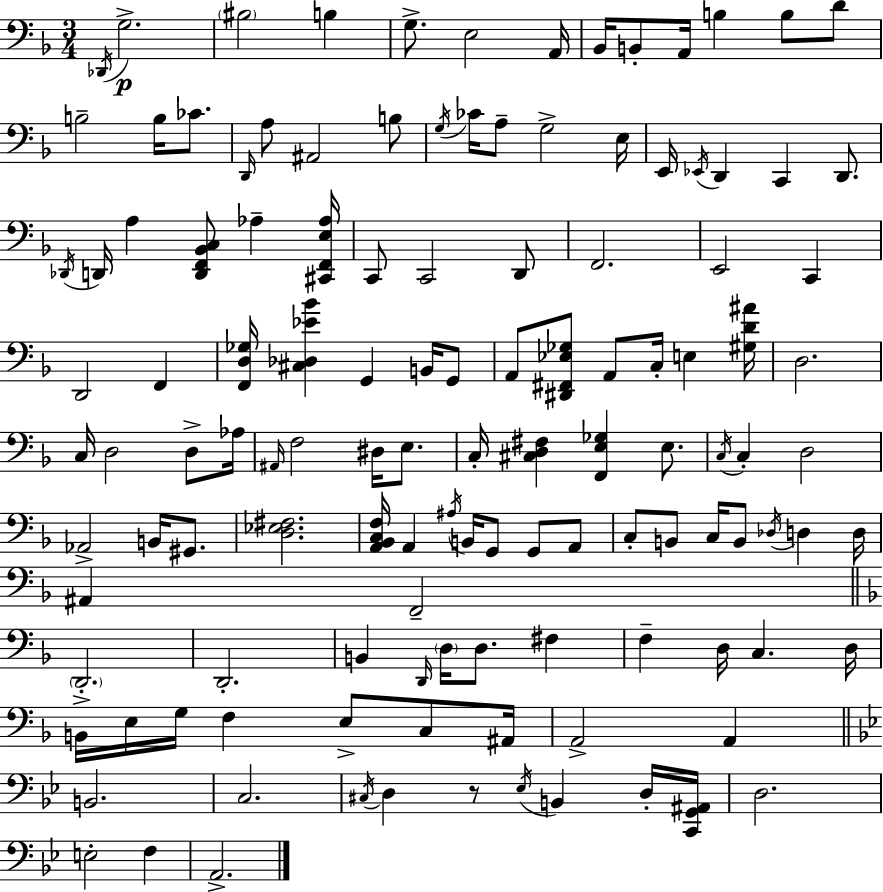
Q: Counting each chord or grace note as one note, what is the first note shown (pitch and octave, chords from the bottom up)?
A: Db2